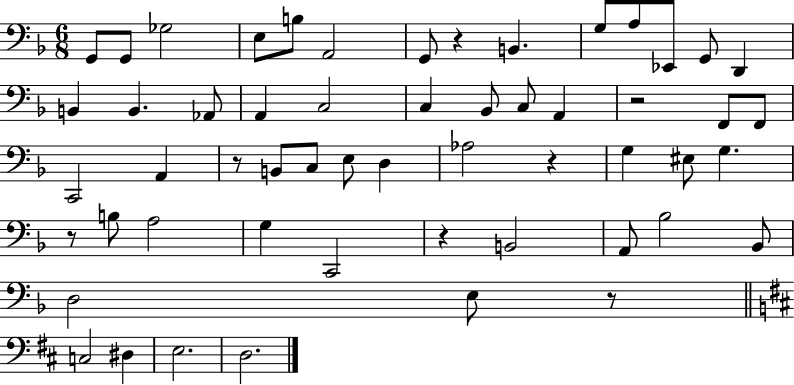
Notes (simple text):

G2/e G2/e Gb3/h E3/e B3/e A2/h G2/e R/q B2/q. G3/e A3/e Eb2/e G2/e D2/q B2/q B2/q. Ab2/e A2/q C3/h C3/q Bb2/e C3/e A2/q R/h F2/e F2/e C2/h A2/q R/e B2/e C3/e E3/e D3/q Ab3/h R/q G3/q E#3/e G3/q. R/e B3/e A3/h G3/q C2/h R/q B2/h A2/e Bb3/h Bb2/e D3/h E3/e R/e C3/h D#3/q E3/h. D3/h.